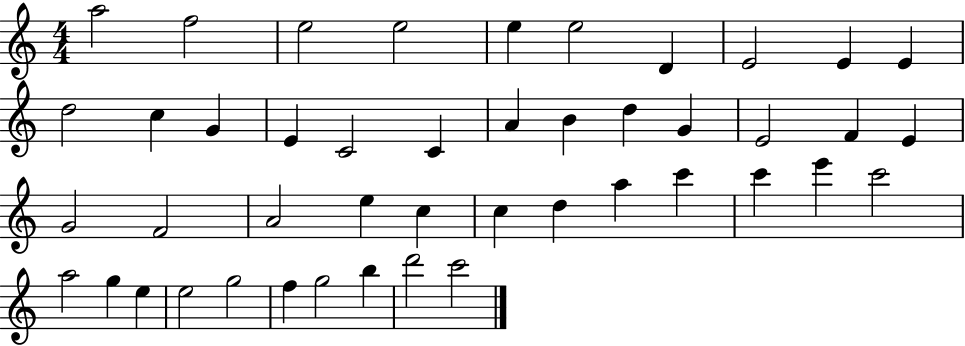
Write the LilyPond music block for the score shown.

{
  \clef treble
  \numericTimeSignature
  \time 4/4
  \key c \major
  a''2 f''2 | e''2 e''2 | e''4 e''2 d'4 | e'2 e'4 e'4 | \break d''2 c''4 g'4 | e'4 c'2 c'4 | a'4 b'4 d''4 g'4 | e'2 f'4 e'4 | \break g'2 f'2 | a'2 e''4 c''4 | c''4 d''4 a''4 c'''4 | c'''4 e'''4 c'''2 | \break a''2 g''4 e''4 | e''2 g''2 | f''4 g''2 b''4 | d'''2 c'''2 | \break \bar "|."
}